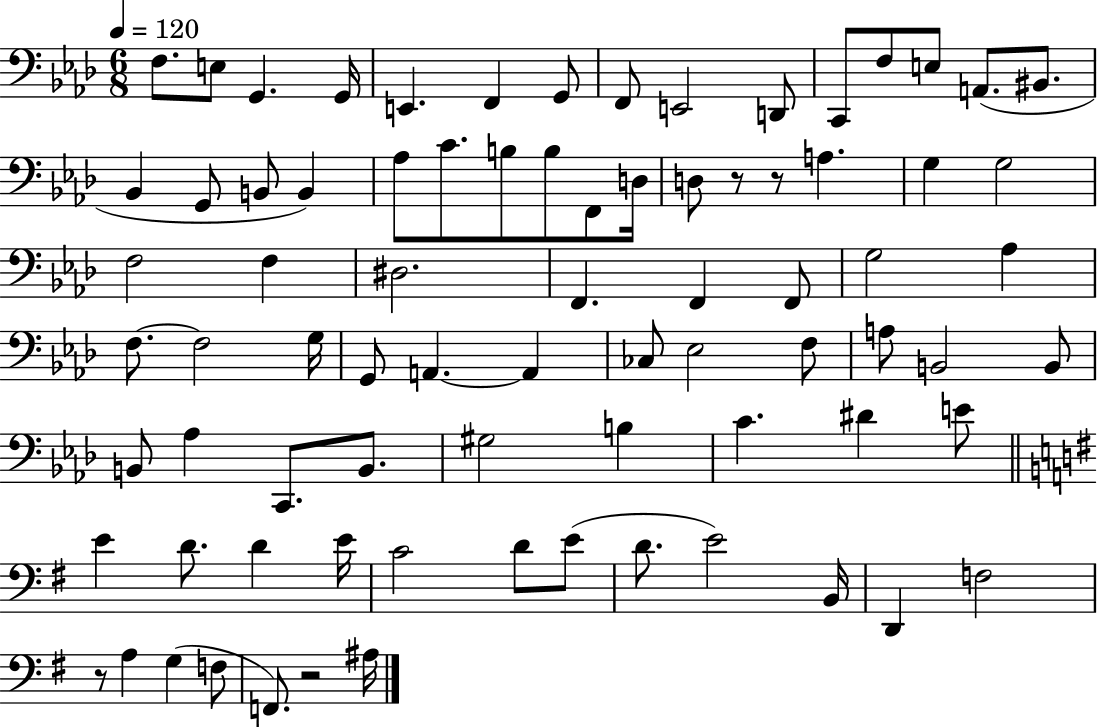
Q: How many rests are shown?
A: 4